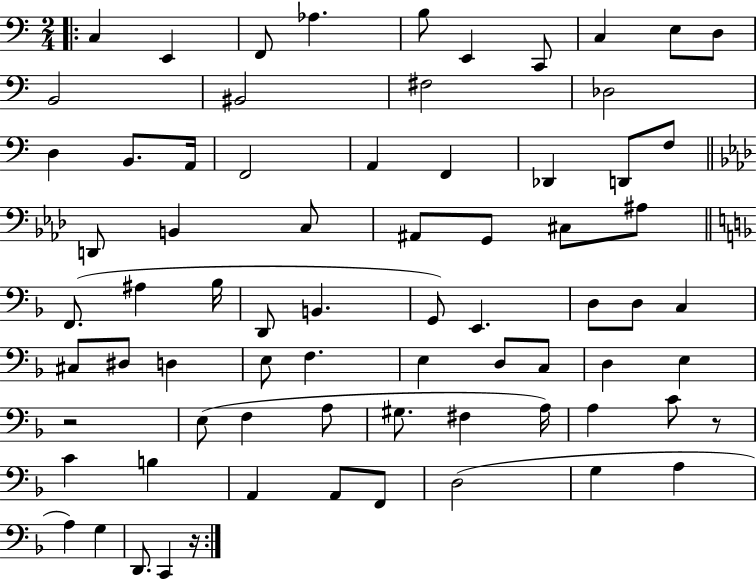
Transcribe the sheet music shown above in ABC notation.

X:1
T:
M:2/4
L:1/8
K:C clef=bass
|: C,2 E,,2 | F,, _A,3 | B, E,,2 C,, | C,2 E, D, |
B,,4 | ^B,,4 | ^F,4 | _D,4 |
D,2 B,,3/2 A,,/2 | F,,4 | A,,2 F,,2 | _D,,2 =D,, F, ||
K:Fm clef=bass
=D,, =B,,2 C, | ^A,, G,, ^C, ^A, ||
K:F clef=bass
(F,,3/2 ^A,2 B,/2 | D,, =B,,3 | G,,) E,,3 | D, D, C,2 |
^C, ^D, =D,2 | E, F,3 | E,2 D, C, | D,2 E,2 |
z4 | (E, F,2 A, | ^G,3/2 ^F,2 A,/2) | A,2 C z |
C2 =B,2 | A,,2 A,, F,, | (D,4 | G,2 A,2 |
A,2) G,2 | D,,3/2 C,,2 z/2 :|